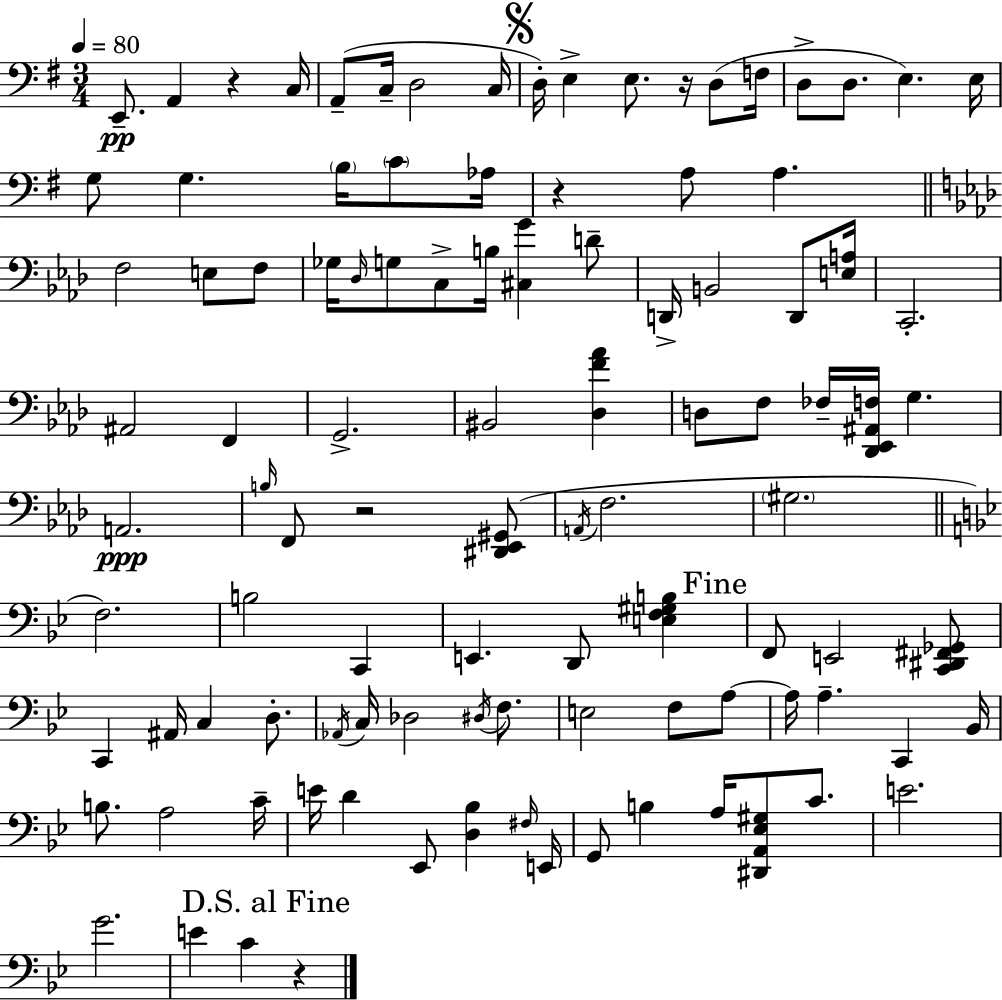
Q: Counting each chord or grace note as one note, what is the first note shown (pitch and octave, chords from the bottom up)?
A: E2